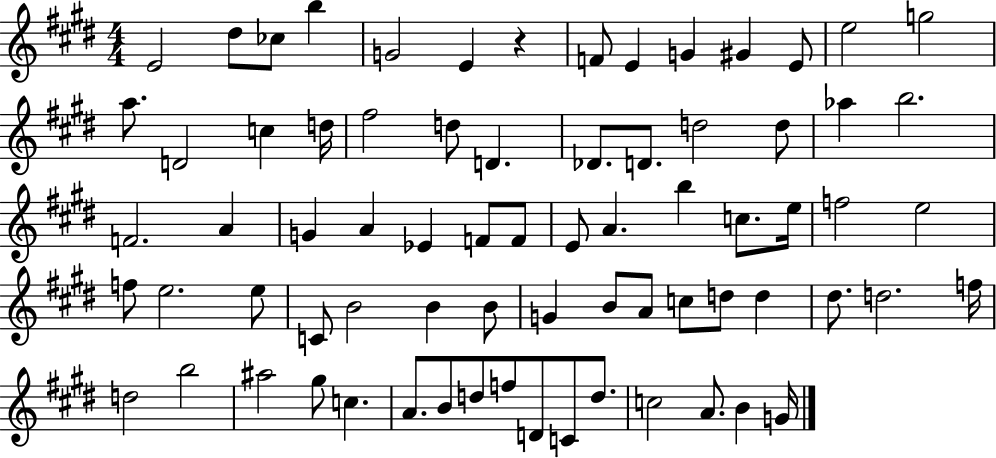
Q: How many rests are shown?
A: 1